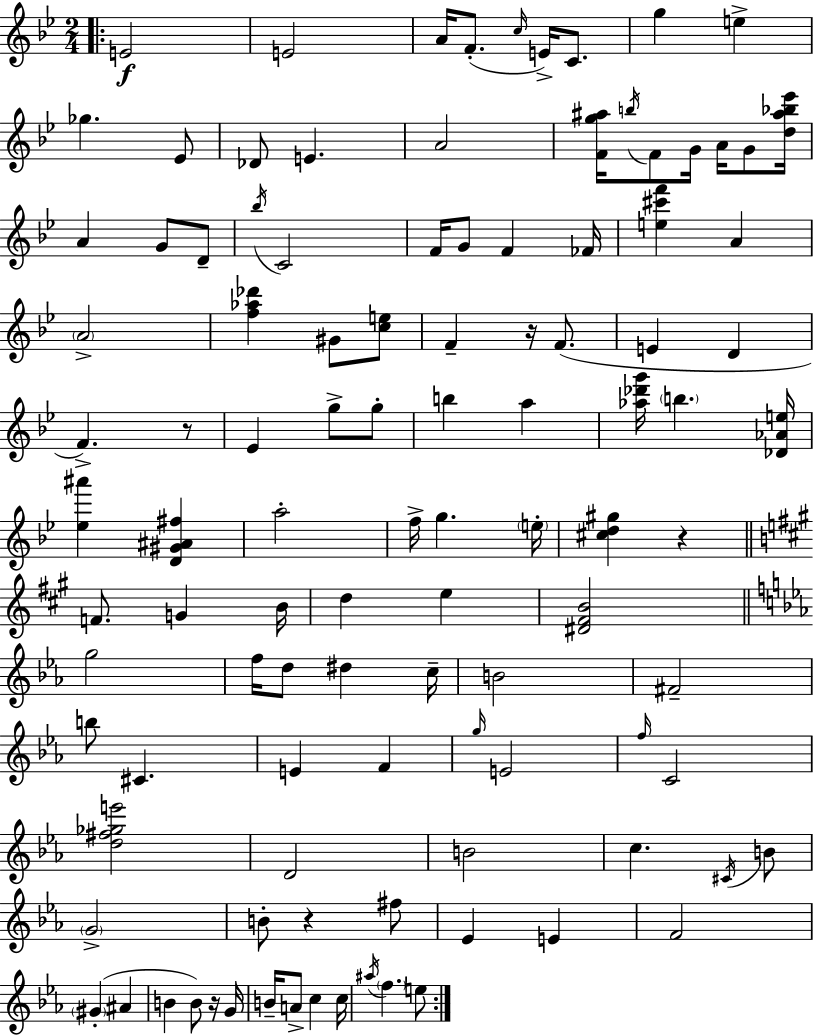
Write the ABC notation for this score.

X:1
T:
M:2/4
L:1/8
K:Gm
|: !f!=E4 | =E4 | A/2 (.F3/2 {c/2} !accent!=E/2) C3/2 | g2 !accent!=e2 |
_g3 E | _D =E3 | A4 | [Fg^a]/2 {/=b/2} F G/2 =A/2 G [d^a_be']/2 |
A2 G !tenuto!D | {/b/2} C4 | F/2 G F2 _F/2 | [=e^c'f']2 A2 |
!accent!A4 | [f_a_d']2 ^G [c=e] | !tenuto!F2 z/2 (F3/2 | =E2 D2 |
!accent!F3) z | E2 !accent!g .g | =b2 a2 | [_a_d'g']/2 =b3 [_D_A=e]/2 |
[e^a']2 [D^G^A^f]2 | .a4 | !accent!f/2 g3 .=e/2 | [^cd^g]2 z2 ||
K:A
=F3/2 =G2 B/2 | d2 e2 | [^DFB]4 ||
K:Cm
g4 | f/2 d ^d2 !tenuto!c/2 | =B4 | !tenuto!^F4 |
=b ^C3 | =E2 F2 | {g/2} =E4 | {f/2} C4 |
[d^f_g=e']4 | D4 | =B4 | c3 {/^C/2} =B |
!accent!G4 | .=B z2 ^f | E2 =E2 | F4 |
(.^G2 ^A2 | =B2 =B) z/2 G/2 | !tenuto!=B/2 !accent!=A c2 c/2 | {/^a/2} f3 =e :|